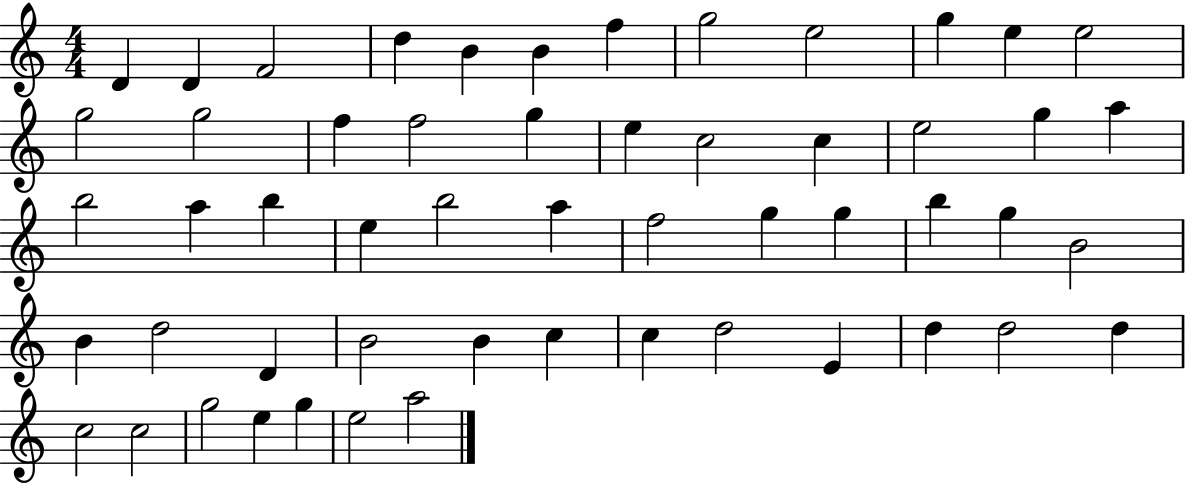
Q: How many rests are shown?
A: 0